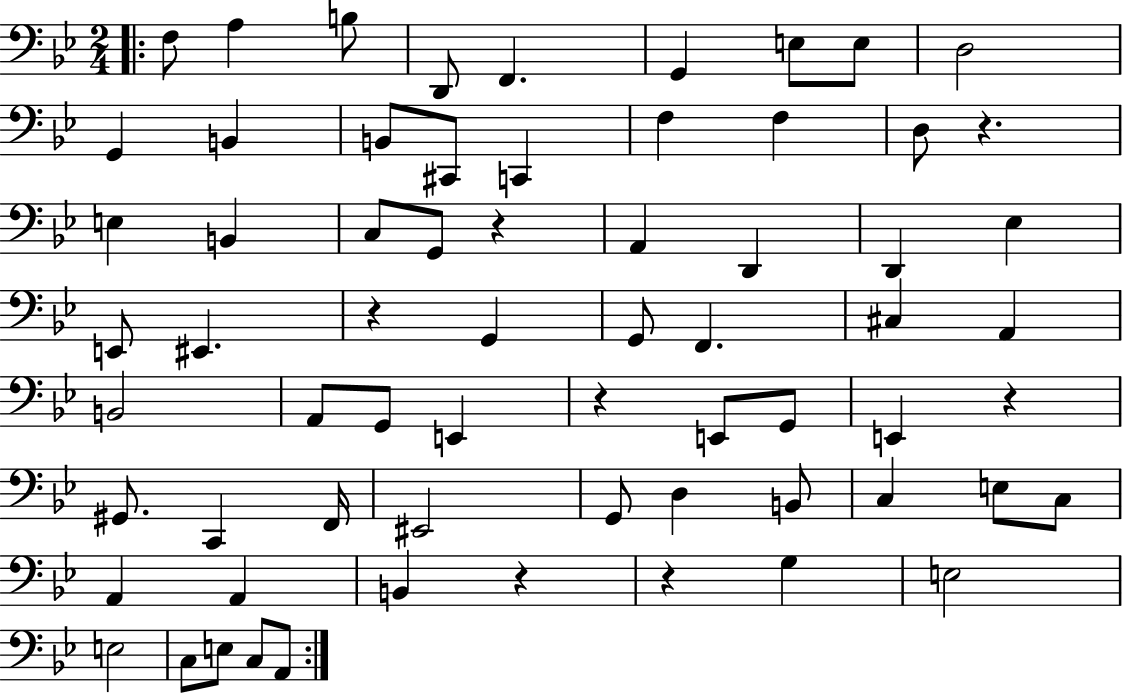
X:1
T:
M:2/4
L:1/8
K:Bb clef=bass
|: F, A,2 =B, | D,, F,,3 | G,,2 =E, =E, | D,4 |
G,,2 =B,,2 | =B,, ^C,, =C,,2 | F,2 F,2 | D, z3 |
=E,2 =B,,2 | C, G,, z2 | A,,2 D,,2 | D,,2 E,2 |
=E,, ^E,,3 | z2 G,,2 | G,, F,,3 | ^C,2 A,,2 |
=B,,4 | A,, G,, =E,,2 | z2 =E,, G,, | =E,,2 z2 |
^G,,3/2 C,,2 F,,/2 | ^E,,4 | G,, D,2 =B,, | C,2 =E, C, |
A,,2 A,,2 | =B,,2 z2 | z2 G,2 | =E,4 |
=E,4 | C, =E, C, A,, :|